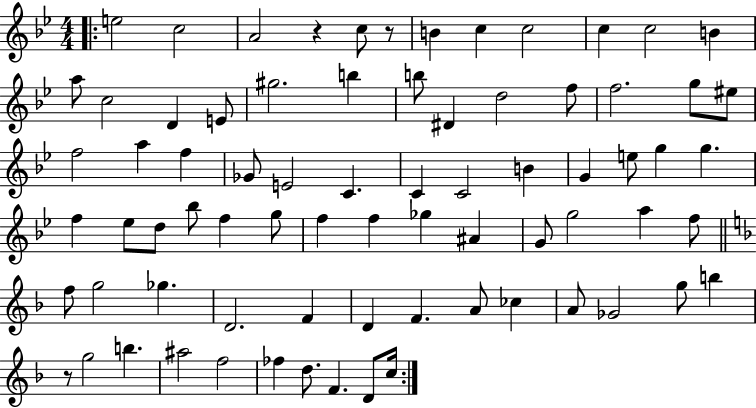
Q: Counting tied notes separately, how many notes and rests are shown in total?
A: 75